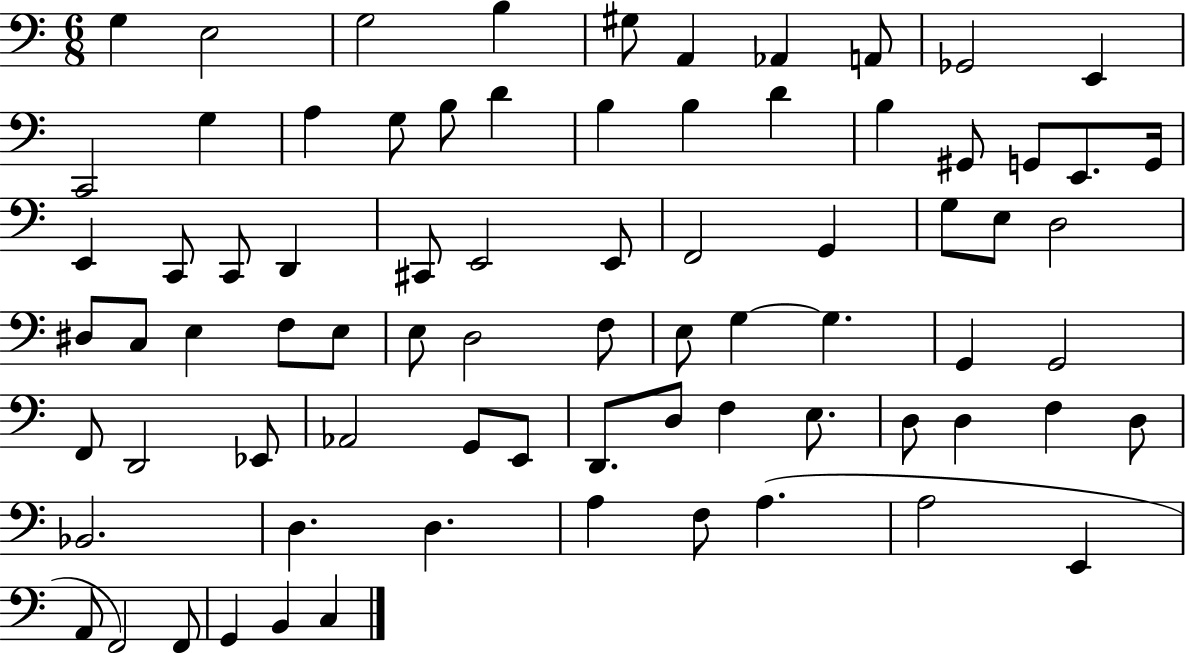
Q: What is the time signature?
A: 6/8